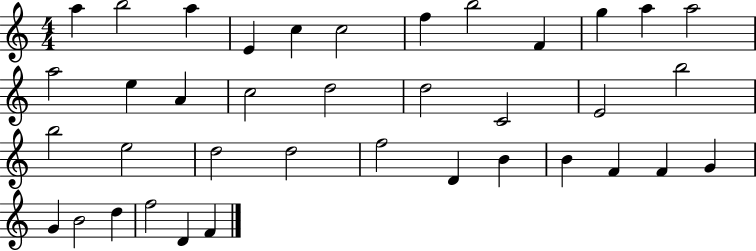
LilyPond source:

{
  \clef treble
  \numericTimeSignature
  \time 4/4
  \key c \major
  a''4 b''2 a''4 | e'4 c''4 c''2 | f''4 b''2 f'4 | g''4 a''4 a''2 | \break a''2 e''4 a'4 | c''2 d''2 | d''2 c'2 | e'2 b''2 | \break b''2 e''2 | d''2 d''2 | f''2 d'4 b'4 | b'4 f'4 f'4 g'4 | \break g'4 b'2 d''4 | f''2 d'4 f'4 | \bar "|."
}